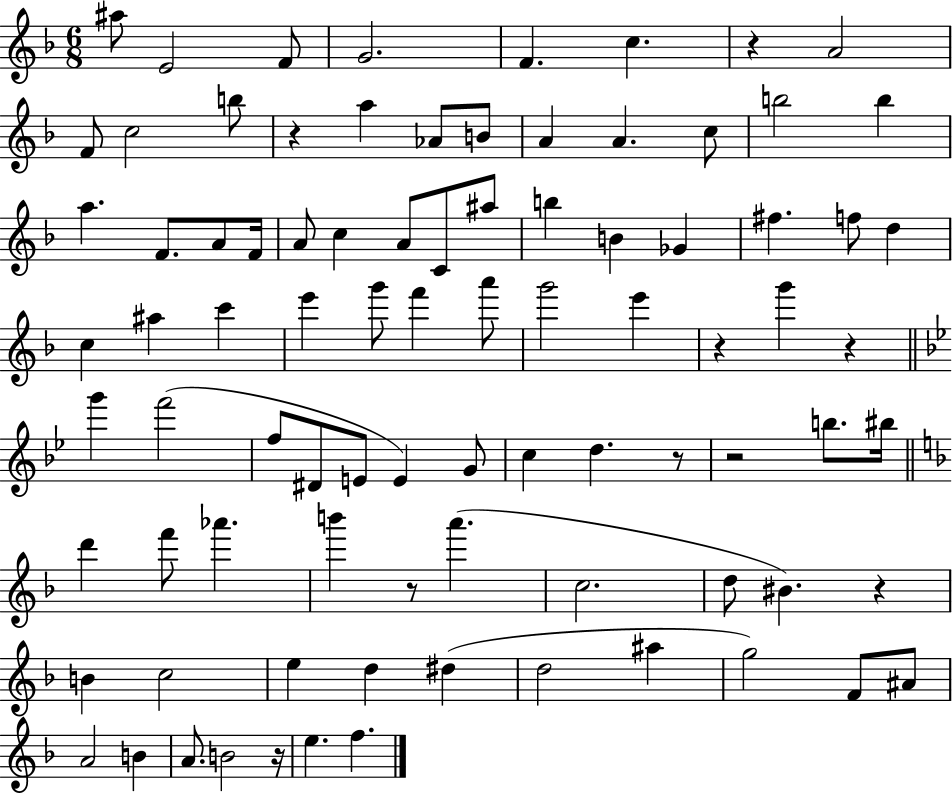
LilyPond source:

{
  \clef treble
  \numericTimeSignature
  \time 6/8
  \key f \major
  ais''8 e'2 f'8 | g'2. | f'4. c''4. | r4 a'2 | \break f'8 c''2 b''8 | r4 a''4 aes'8 b'8 | a'4 a'4. c''8 | b''2 b''4 | \break a''4. f'8. a'8 f'16 | a'8 c''4 a'8 c'8 ais''8 | b''4 b'4 ges'4 | fis''4. f''8 d''4 | \break c''4 ais''4 c'''4 | e'''4 g'''8 f'''4 a'''8 | g'''2 e'''4 | r4 g'''4 r4 | \break \bar "||" \break \key bes \major g'''4 f'''2( | f''8 dis'8 e'8 e'4) g'8 | c''4 d''4. r8 | r2 b''8. bis''16 | \break \bar "||" \break \key f \major d'''4 f'''8 aes'''4. | b'''4 r8 a'''4.( | c''2. | d''8 bis'4.) r4 | \break b'4 c''2 | e''4 d''4 dis''4( | d''2 ais''4 | g''2) f'8 ais'8 | \break a'2 b'4 | a'8. b'2 r16 | e''4. f''4. | \bar "|."
}